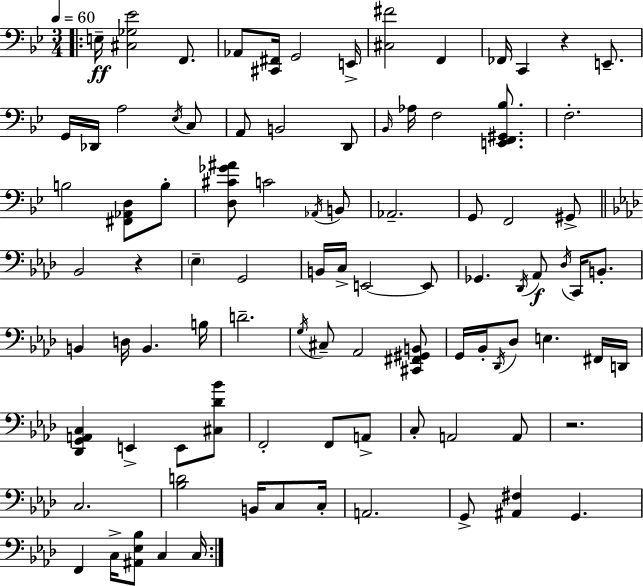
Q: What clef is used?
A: bass